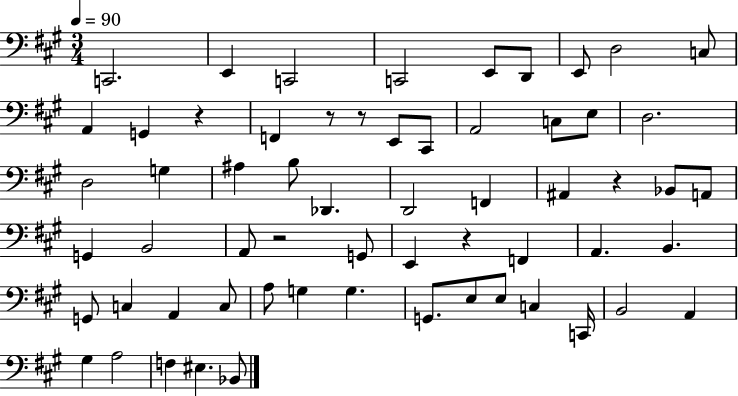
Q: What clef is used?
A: bass